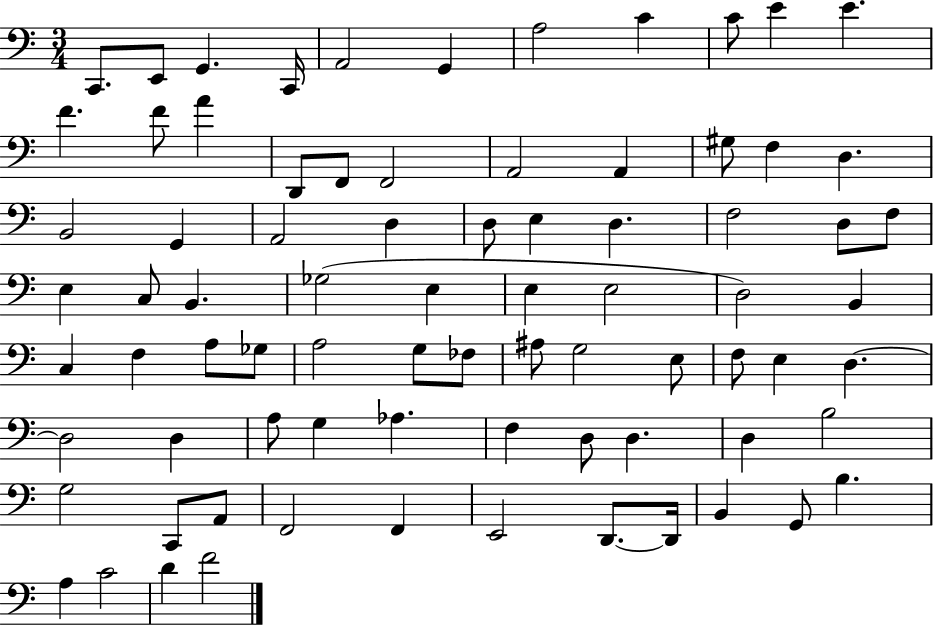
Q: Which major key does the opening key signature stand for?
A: C major